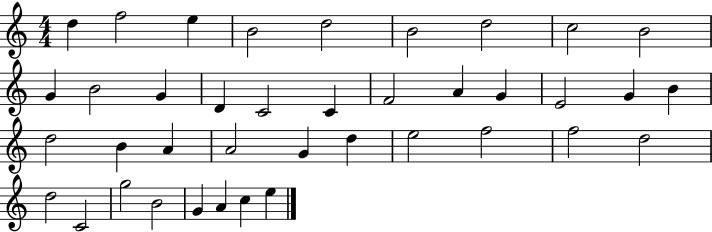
{
  \clef treble
  \numericTimeSignature
  \time 4/4
  \key c \major
  d''4 f''2 e''4 | b'2 d''2 | b'2 d''2 | c''2 b'2 | \break g'4 b'2 g'4 | d'4 c'2 c'4 | f'2 a'4 g'4 | e'2 g'4 b'4 | \break d''2 b'4 a'4 | a'2 g'4 d''4 | e''2 f''2 | f''2 d''2 | \break d''2 c'2 | g''2 b'2 | g'4 a'4 c''4 e''4 | \bar "|."
}